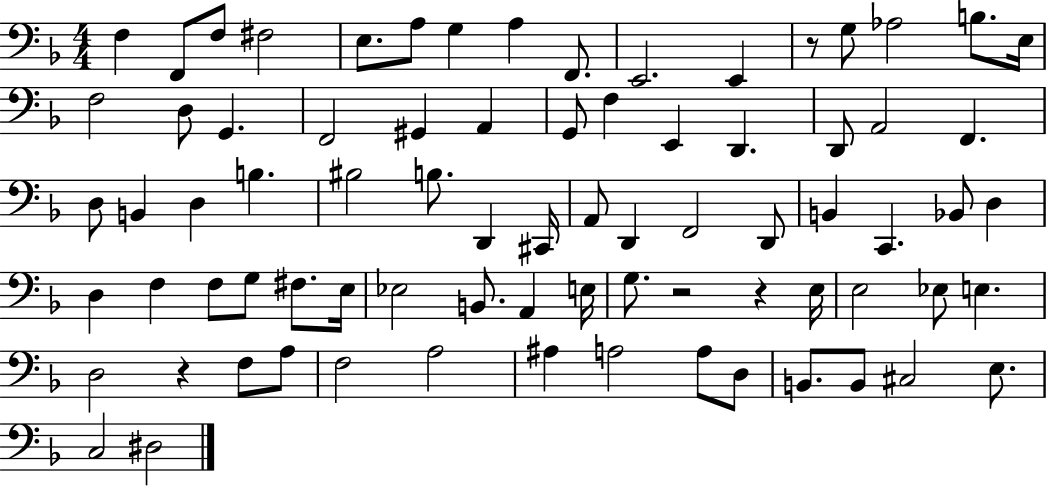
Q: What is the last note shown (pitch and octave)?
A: D#3